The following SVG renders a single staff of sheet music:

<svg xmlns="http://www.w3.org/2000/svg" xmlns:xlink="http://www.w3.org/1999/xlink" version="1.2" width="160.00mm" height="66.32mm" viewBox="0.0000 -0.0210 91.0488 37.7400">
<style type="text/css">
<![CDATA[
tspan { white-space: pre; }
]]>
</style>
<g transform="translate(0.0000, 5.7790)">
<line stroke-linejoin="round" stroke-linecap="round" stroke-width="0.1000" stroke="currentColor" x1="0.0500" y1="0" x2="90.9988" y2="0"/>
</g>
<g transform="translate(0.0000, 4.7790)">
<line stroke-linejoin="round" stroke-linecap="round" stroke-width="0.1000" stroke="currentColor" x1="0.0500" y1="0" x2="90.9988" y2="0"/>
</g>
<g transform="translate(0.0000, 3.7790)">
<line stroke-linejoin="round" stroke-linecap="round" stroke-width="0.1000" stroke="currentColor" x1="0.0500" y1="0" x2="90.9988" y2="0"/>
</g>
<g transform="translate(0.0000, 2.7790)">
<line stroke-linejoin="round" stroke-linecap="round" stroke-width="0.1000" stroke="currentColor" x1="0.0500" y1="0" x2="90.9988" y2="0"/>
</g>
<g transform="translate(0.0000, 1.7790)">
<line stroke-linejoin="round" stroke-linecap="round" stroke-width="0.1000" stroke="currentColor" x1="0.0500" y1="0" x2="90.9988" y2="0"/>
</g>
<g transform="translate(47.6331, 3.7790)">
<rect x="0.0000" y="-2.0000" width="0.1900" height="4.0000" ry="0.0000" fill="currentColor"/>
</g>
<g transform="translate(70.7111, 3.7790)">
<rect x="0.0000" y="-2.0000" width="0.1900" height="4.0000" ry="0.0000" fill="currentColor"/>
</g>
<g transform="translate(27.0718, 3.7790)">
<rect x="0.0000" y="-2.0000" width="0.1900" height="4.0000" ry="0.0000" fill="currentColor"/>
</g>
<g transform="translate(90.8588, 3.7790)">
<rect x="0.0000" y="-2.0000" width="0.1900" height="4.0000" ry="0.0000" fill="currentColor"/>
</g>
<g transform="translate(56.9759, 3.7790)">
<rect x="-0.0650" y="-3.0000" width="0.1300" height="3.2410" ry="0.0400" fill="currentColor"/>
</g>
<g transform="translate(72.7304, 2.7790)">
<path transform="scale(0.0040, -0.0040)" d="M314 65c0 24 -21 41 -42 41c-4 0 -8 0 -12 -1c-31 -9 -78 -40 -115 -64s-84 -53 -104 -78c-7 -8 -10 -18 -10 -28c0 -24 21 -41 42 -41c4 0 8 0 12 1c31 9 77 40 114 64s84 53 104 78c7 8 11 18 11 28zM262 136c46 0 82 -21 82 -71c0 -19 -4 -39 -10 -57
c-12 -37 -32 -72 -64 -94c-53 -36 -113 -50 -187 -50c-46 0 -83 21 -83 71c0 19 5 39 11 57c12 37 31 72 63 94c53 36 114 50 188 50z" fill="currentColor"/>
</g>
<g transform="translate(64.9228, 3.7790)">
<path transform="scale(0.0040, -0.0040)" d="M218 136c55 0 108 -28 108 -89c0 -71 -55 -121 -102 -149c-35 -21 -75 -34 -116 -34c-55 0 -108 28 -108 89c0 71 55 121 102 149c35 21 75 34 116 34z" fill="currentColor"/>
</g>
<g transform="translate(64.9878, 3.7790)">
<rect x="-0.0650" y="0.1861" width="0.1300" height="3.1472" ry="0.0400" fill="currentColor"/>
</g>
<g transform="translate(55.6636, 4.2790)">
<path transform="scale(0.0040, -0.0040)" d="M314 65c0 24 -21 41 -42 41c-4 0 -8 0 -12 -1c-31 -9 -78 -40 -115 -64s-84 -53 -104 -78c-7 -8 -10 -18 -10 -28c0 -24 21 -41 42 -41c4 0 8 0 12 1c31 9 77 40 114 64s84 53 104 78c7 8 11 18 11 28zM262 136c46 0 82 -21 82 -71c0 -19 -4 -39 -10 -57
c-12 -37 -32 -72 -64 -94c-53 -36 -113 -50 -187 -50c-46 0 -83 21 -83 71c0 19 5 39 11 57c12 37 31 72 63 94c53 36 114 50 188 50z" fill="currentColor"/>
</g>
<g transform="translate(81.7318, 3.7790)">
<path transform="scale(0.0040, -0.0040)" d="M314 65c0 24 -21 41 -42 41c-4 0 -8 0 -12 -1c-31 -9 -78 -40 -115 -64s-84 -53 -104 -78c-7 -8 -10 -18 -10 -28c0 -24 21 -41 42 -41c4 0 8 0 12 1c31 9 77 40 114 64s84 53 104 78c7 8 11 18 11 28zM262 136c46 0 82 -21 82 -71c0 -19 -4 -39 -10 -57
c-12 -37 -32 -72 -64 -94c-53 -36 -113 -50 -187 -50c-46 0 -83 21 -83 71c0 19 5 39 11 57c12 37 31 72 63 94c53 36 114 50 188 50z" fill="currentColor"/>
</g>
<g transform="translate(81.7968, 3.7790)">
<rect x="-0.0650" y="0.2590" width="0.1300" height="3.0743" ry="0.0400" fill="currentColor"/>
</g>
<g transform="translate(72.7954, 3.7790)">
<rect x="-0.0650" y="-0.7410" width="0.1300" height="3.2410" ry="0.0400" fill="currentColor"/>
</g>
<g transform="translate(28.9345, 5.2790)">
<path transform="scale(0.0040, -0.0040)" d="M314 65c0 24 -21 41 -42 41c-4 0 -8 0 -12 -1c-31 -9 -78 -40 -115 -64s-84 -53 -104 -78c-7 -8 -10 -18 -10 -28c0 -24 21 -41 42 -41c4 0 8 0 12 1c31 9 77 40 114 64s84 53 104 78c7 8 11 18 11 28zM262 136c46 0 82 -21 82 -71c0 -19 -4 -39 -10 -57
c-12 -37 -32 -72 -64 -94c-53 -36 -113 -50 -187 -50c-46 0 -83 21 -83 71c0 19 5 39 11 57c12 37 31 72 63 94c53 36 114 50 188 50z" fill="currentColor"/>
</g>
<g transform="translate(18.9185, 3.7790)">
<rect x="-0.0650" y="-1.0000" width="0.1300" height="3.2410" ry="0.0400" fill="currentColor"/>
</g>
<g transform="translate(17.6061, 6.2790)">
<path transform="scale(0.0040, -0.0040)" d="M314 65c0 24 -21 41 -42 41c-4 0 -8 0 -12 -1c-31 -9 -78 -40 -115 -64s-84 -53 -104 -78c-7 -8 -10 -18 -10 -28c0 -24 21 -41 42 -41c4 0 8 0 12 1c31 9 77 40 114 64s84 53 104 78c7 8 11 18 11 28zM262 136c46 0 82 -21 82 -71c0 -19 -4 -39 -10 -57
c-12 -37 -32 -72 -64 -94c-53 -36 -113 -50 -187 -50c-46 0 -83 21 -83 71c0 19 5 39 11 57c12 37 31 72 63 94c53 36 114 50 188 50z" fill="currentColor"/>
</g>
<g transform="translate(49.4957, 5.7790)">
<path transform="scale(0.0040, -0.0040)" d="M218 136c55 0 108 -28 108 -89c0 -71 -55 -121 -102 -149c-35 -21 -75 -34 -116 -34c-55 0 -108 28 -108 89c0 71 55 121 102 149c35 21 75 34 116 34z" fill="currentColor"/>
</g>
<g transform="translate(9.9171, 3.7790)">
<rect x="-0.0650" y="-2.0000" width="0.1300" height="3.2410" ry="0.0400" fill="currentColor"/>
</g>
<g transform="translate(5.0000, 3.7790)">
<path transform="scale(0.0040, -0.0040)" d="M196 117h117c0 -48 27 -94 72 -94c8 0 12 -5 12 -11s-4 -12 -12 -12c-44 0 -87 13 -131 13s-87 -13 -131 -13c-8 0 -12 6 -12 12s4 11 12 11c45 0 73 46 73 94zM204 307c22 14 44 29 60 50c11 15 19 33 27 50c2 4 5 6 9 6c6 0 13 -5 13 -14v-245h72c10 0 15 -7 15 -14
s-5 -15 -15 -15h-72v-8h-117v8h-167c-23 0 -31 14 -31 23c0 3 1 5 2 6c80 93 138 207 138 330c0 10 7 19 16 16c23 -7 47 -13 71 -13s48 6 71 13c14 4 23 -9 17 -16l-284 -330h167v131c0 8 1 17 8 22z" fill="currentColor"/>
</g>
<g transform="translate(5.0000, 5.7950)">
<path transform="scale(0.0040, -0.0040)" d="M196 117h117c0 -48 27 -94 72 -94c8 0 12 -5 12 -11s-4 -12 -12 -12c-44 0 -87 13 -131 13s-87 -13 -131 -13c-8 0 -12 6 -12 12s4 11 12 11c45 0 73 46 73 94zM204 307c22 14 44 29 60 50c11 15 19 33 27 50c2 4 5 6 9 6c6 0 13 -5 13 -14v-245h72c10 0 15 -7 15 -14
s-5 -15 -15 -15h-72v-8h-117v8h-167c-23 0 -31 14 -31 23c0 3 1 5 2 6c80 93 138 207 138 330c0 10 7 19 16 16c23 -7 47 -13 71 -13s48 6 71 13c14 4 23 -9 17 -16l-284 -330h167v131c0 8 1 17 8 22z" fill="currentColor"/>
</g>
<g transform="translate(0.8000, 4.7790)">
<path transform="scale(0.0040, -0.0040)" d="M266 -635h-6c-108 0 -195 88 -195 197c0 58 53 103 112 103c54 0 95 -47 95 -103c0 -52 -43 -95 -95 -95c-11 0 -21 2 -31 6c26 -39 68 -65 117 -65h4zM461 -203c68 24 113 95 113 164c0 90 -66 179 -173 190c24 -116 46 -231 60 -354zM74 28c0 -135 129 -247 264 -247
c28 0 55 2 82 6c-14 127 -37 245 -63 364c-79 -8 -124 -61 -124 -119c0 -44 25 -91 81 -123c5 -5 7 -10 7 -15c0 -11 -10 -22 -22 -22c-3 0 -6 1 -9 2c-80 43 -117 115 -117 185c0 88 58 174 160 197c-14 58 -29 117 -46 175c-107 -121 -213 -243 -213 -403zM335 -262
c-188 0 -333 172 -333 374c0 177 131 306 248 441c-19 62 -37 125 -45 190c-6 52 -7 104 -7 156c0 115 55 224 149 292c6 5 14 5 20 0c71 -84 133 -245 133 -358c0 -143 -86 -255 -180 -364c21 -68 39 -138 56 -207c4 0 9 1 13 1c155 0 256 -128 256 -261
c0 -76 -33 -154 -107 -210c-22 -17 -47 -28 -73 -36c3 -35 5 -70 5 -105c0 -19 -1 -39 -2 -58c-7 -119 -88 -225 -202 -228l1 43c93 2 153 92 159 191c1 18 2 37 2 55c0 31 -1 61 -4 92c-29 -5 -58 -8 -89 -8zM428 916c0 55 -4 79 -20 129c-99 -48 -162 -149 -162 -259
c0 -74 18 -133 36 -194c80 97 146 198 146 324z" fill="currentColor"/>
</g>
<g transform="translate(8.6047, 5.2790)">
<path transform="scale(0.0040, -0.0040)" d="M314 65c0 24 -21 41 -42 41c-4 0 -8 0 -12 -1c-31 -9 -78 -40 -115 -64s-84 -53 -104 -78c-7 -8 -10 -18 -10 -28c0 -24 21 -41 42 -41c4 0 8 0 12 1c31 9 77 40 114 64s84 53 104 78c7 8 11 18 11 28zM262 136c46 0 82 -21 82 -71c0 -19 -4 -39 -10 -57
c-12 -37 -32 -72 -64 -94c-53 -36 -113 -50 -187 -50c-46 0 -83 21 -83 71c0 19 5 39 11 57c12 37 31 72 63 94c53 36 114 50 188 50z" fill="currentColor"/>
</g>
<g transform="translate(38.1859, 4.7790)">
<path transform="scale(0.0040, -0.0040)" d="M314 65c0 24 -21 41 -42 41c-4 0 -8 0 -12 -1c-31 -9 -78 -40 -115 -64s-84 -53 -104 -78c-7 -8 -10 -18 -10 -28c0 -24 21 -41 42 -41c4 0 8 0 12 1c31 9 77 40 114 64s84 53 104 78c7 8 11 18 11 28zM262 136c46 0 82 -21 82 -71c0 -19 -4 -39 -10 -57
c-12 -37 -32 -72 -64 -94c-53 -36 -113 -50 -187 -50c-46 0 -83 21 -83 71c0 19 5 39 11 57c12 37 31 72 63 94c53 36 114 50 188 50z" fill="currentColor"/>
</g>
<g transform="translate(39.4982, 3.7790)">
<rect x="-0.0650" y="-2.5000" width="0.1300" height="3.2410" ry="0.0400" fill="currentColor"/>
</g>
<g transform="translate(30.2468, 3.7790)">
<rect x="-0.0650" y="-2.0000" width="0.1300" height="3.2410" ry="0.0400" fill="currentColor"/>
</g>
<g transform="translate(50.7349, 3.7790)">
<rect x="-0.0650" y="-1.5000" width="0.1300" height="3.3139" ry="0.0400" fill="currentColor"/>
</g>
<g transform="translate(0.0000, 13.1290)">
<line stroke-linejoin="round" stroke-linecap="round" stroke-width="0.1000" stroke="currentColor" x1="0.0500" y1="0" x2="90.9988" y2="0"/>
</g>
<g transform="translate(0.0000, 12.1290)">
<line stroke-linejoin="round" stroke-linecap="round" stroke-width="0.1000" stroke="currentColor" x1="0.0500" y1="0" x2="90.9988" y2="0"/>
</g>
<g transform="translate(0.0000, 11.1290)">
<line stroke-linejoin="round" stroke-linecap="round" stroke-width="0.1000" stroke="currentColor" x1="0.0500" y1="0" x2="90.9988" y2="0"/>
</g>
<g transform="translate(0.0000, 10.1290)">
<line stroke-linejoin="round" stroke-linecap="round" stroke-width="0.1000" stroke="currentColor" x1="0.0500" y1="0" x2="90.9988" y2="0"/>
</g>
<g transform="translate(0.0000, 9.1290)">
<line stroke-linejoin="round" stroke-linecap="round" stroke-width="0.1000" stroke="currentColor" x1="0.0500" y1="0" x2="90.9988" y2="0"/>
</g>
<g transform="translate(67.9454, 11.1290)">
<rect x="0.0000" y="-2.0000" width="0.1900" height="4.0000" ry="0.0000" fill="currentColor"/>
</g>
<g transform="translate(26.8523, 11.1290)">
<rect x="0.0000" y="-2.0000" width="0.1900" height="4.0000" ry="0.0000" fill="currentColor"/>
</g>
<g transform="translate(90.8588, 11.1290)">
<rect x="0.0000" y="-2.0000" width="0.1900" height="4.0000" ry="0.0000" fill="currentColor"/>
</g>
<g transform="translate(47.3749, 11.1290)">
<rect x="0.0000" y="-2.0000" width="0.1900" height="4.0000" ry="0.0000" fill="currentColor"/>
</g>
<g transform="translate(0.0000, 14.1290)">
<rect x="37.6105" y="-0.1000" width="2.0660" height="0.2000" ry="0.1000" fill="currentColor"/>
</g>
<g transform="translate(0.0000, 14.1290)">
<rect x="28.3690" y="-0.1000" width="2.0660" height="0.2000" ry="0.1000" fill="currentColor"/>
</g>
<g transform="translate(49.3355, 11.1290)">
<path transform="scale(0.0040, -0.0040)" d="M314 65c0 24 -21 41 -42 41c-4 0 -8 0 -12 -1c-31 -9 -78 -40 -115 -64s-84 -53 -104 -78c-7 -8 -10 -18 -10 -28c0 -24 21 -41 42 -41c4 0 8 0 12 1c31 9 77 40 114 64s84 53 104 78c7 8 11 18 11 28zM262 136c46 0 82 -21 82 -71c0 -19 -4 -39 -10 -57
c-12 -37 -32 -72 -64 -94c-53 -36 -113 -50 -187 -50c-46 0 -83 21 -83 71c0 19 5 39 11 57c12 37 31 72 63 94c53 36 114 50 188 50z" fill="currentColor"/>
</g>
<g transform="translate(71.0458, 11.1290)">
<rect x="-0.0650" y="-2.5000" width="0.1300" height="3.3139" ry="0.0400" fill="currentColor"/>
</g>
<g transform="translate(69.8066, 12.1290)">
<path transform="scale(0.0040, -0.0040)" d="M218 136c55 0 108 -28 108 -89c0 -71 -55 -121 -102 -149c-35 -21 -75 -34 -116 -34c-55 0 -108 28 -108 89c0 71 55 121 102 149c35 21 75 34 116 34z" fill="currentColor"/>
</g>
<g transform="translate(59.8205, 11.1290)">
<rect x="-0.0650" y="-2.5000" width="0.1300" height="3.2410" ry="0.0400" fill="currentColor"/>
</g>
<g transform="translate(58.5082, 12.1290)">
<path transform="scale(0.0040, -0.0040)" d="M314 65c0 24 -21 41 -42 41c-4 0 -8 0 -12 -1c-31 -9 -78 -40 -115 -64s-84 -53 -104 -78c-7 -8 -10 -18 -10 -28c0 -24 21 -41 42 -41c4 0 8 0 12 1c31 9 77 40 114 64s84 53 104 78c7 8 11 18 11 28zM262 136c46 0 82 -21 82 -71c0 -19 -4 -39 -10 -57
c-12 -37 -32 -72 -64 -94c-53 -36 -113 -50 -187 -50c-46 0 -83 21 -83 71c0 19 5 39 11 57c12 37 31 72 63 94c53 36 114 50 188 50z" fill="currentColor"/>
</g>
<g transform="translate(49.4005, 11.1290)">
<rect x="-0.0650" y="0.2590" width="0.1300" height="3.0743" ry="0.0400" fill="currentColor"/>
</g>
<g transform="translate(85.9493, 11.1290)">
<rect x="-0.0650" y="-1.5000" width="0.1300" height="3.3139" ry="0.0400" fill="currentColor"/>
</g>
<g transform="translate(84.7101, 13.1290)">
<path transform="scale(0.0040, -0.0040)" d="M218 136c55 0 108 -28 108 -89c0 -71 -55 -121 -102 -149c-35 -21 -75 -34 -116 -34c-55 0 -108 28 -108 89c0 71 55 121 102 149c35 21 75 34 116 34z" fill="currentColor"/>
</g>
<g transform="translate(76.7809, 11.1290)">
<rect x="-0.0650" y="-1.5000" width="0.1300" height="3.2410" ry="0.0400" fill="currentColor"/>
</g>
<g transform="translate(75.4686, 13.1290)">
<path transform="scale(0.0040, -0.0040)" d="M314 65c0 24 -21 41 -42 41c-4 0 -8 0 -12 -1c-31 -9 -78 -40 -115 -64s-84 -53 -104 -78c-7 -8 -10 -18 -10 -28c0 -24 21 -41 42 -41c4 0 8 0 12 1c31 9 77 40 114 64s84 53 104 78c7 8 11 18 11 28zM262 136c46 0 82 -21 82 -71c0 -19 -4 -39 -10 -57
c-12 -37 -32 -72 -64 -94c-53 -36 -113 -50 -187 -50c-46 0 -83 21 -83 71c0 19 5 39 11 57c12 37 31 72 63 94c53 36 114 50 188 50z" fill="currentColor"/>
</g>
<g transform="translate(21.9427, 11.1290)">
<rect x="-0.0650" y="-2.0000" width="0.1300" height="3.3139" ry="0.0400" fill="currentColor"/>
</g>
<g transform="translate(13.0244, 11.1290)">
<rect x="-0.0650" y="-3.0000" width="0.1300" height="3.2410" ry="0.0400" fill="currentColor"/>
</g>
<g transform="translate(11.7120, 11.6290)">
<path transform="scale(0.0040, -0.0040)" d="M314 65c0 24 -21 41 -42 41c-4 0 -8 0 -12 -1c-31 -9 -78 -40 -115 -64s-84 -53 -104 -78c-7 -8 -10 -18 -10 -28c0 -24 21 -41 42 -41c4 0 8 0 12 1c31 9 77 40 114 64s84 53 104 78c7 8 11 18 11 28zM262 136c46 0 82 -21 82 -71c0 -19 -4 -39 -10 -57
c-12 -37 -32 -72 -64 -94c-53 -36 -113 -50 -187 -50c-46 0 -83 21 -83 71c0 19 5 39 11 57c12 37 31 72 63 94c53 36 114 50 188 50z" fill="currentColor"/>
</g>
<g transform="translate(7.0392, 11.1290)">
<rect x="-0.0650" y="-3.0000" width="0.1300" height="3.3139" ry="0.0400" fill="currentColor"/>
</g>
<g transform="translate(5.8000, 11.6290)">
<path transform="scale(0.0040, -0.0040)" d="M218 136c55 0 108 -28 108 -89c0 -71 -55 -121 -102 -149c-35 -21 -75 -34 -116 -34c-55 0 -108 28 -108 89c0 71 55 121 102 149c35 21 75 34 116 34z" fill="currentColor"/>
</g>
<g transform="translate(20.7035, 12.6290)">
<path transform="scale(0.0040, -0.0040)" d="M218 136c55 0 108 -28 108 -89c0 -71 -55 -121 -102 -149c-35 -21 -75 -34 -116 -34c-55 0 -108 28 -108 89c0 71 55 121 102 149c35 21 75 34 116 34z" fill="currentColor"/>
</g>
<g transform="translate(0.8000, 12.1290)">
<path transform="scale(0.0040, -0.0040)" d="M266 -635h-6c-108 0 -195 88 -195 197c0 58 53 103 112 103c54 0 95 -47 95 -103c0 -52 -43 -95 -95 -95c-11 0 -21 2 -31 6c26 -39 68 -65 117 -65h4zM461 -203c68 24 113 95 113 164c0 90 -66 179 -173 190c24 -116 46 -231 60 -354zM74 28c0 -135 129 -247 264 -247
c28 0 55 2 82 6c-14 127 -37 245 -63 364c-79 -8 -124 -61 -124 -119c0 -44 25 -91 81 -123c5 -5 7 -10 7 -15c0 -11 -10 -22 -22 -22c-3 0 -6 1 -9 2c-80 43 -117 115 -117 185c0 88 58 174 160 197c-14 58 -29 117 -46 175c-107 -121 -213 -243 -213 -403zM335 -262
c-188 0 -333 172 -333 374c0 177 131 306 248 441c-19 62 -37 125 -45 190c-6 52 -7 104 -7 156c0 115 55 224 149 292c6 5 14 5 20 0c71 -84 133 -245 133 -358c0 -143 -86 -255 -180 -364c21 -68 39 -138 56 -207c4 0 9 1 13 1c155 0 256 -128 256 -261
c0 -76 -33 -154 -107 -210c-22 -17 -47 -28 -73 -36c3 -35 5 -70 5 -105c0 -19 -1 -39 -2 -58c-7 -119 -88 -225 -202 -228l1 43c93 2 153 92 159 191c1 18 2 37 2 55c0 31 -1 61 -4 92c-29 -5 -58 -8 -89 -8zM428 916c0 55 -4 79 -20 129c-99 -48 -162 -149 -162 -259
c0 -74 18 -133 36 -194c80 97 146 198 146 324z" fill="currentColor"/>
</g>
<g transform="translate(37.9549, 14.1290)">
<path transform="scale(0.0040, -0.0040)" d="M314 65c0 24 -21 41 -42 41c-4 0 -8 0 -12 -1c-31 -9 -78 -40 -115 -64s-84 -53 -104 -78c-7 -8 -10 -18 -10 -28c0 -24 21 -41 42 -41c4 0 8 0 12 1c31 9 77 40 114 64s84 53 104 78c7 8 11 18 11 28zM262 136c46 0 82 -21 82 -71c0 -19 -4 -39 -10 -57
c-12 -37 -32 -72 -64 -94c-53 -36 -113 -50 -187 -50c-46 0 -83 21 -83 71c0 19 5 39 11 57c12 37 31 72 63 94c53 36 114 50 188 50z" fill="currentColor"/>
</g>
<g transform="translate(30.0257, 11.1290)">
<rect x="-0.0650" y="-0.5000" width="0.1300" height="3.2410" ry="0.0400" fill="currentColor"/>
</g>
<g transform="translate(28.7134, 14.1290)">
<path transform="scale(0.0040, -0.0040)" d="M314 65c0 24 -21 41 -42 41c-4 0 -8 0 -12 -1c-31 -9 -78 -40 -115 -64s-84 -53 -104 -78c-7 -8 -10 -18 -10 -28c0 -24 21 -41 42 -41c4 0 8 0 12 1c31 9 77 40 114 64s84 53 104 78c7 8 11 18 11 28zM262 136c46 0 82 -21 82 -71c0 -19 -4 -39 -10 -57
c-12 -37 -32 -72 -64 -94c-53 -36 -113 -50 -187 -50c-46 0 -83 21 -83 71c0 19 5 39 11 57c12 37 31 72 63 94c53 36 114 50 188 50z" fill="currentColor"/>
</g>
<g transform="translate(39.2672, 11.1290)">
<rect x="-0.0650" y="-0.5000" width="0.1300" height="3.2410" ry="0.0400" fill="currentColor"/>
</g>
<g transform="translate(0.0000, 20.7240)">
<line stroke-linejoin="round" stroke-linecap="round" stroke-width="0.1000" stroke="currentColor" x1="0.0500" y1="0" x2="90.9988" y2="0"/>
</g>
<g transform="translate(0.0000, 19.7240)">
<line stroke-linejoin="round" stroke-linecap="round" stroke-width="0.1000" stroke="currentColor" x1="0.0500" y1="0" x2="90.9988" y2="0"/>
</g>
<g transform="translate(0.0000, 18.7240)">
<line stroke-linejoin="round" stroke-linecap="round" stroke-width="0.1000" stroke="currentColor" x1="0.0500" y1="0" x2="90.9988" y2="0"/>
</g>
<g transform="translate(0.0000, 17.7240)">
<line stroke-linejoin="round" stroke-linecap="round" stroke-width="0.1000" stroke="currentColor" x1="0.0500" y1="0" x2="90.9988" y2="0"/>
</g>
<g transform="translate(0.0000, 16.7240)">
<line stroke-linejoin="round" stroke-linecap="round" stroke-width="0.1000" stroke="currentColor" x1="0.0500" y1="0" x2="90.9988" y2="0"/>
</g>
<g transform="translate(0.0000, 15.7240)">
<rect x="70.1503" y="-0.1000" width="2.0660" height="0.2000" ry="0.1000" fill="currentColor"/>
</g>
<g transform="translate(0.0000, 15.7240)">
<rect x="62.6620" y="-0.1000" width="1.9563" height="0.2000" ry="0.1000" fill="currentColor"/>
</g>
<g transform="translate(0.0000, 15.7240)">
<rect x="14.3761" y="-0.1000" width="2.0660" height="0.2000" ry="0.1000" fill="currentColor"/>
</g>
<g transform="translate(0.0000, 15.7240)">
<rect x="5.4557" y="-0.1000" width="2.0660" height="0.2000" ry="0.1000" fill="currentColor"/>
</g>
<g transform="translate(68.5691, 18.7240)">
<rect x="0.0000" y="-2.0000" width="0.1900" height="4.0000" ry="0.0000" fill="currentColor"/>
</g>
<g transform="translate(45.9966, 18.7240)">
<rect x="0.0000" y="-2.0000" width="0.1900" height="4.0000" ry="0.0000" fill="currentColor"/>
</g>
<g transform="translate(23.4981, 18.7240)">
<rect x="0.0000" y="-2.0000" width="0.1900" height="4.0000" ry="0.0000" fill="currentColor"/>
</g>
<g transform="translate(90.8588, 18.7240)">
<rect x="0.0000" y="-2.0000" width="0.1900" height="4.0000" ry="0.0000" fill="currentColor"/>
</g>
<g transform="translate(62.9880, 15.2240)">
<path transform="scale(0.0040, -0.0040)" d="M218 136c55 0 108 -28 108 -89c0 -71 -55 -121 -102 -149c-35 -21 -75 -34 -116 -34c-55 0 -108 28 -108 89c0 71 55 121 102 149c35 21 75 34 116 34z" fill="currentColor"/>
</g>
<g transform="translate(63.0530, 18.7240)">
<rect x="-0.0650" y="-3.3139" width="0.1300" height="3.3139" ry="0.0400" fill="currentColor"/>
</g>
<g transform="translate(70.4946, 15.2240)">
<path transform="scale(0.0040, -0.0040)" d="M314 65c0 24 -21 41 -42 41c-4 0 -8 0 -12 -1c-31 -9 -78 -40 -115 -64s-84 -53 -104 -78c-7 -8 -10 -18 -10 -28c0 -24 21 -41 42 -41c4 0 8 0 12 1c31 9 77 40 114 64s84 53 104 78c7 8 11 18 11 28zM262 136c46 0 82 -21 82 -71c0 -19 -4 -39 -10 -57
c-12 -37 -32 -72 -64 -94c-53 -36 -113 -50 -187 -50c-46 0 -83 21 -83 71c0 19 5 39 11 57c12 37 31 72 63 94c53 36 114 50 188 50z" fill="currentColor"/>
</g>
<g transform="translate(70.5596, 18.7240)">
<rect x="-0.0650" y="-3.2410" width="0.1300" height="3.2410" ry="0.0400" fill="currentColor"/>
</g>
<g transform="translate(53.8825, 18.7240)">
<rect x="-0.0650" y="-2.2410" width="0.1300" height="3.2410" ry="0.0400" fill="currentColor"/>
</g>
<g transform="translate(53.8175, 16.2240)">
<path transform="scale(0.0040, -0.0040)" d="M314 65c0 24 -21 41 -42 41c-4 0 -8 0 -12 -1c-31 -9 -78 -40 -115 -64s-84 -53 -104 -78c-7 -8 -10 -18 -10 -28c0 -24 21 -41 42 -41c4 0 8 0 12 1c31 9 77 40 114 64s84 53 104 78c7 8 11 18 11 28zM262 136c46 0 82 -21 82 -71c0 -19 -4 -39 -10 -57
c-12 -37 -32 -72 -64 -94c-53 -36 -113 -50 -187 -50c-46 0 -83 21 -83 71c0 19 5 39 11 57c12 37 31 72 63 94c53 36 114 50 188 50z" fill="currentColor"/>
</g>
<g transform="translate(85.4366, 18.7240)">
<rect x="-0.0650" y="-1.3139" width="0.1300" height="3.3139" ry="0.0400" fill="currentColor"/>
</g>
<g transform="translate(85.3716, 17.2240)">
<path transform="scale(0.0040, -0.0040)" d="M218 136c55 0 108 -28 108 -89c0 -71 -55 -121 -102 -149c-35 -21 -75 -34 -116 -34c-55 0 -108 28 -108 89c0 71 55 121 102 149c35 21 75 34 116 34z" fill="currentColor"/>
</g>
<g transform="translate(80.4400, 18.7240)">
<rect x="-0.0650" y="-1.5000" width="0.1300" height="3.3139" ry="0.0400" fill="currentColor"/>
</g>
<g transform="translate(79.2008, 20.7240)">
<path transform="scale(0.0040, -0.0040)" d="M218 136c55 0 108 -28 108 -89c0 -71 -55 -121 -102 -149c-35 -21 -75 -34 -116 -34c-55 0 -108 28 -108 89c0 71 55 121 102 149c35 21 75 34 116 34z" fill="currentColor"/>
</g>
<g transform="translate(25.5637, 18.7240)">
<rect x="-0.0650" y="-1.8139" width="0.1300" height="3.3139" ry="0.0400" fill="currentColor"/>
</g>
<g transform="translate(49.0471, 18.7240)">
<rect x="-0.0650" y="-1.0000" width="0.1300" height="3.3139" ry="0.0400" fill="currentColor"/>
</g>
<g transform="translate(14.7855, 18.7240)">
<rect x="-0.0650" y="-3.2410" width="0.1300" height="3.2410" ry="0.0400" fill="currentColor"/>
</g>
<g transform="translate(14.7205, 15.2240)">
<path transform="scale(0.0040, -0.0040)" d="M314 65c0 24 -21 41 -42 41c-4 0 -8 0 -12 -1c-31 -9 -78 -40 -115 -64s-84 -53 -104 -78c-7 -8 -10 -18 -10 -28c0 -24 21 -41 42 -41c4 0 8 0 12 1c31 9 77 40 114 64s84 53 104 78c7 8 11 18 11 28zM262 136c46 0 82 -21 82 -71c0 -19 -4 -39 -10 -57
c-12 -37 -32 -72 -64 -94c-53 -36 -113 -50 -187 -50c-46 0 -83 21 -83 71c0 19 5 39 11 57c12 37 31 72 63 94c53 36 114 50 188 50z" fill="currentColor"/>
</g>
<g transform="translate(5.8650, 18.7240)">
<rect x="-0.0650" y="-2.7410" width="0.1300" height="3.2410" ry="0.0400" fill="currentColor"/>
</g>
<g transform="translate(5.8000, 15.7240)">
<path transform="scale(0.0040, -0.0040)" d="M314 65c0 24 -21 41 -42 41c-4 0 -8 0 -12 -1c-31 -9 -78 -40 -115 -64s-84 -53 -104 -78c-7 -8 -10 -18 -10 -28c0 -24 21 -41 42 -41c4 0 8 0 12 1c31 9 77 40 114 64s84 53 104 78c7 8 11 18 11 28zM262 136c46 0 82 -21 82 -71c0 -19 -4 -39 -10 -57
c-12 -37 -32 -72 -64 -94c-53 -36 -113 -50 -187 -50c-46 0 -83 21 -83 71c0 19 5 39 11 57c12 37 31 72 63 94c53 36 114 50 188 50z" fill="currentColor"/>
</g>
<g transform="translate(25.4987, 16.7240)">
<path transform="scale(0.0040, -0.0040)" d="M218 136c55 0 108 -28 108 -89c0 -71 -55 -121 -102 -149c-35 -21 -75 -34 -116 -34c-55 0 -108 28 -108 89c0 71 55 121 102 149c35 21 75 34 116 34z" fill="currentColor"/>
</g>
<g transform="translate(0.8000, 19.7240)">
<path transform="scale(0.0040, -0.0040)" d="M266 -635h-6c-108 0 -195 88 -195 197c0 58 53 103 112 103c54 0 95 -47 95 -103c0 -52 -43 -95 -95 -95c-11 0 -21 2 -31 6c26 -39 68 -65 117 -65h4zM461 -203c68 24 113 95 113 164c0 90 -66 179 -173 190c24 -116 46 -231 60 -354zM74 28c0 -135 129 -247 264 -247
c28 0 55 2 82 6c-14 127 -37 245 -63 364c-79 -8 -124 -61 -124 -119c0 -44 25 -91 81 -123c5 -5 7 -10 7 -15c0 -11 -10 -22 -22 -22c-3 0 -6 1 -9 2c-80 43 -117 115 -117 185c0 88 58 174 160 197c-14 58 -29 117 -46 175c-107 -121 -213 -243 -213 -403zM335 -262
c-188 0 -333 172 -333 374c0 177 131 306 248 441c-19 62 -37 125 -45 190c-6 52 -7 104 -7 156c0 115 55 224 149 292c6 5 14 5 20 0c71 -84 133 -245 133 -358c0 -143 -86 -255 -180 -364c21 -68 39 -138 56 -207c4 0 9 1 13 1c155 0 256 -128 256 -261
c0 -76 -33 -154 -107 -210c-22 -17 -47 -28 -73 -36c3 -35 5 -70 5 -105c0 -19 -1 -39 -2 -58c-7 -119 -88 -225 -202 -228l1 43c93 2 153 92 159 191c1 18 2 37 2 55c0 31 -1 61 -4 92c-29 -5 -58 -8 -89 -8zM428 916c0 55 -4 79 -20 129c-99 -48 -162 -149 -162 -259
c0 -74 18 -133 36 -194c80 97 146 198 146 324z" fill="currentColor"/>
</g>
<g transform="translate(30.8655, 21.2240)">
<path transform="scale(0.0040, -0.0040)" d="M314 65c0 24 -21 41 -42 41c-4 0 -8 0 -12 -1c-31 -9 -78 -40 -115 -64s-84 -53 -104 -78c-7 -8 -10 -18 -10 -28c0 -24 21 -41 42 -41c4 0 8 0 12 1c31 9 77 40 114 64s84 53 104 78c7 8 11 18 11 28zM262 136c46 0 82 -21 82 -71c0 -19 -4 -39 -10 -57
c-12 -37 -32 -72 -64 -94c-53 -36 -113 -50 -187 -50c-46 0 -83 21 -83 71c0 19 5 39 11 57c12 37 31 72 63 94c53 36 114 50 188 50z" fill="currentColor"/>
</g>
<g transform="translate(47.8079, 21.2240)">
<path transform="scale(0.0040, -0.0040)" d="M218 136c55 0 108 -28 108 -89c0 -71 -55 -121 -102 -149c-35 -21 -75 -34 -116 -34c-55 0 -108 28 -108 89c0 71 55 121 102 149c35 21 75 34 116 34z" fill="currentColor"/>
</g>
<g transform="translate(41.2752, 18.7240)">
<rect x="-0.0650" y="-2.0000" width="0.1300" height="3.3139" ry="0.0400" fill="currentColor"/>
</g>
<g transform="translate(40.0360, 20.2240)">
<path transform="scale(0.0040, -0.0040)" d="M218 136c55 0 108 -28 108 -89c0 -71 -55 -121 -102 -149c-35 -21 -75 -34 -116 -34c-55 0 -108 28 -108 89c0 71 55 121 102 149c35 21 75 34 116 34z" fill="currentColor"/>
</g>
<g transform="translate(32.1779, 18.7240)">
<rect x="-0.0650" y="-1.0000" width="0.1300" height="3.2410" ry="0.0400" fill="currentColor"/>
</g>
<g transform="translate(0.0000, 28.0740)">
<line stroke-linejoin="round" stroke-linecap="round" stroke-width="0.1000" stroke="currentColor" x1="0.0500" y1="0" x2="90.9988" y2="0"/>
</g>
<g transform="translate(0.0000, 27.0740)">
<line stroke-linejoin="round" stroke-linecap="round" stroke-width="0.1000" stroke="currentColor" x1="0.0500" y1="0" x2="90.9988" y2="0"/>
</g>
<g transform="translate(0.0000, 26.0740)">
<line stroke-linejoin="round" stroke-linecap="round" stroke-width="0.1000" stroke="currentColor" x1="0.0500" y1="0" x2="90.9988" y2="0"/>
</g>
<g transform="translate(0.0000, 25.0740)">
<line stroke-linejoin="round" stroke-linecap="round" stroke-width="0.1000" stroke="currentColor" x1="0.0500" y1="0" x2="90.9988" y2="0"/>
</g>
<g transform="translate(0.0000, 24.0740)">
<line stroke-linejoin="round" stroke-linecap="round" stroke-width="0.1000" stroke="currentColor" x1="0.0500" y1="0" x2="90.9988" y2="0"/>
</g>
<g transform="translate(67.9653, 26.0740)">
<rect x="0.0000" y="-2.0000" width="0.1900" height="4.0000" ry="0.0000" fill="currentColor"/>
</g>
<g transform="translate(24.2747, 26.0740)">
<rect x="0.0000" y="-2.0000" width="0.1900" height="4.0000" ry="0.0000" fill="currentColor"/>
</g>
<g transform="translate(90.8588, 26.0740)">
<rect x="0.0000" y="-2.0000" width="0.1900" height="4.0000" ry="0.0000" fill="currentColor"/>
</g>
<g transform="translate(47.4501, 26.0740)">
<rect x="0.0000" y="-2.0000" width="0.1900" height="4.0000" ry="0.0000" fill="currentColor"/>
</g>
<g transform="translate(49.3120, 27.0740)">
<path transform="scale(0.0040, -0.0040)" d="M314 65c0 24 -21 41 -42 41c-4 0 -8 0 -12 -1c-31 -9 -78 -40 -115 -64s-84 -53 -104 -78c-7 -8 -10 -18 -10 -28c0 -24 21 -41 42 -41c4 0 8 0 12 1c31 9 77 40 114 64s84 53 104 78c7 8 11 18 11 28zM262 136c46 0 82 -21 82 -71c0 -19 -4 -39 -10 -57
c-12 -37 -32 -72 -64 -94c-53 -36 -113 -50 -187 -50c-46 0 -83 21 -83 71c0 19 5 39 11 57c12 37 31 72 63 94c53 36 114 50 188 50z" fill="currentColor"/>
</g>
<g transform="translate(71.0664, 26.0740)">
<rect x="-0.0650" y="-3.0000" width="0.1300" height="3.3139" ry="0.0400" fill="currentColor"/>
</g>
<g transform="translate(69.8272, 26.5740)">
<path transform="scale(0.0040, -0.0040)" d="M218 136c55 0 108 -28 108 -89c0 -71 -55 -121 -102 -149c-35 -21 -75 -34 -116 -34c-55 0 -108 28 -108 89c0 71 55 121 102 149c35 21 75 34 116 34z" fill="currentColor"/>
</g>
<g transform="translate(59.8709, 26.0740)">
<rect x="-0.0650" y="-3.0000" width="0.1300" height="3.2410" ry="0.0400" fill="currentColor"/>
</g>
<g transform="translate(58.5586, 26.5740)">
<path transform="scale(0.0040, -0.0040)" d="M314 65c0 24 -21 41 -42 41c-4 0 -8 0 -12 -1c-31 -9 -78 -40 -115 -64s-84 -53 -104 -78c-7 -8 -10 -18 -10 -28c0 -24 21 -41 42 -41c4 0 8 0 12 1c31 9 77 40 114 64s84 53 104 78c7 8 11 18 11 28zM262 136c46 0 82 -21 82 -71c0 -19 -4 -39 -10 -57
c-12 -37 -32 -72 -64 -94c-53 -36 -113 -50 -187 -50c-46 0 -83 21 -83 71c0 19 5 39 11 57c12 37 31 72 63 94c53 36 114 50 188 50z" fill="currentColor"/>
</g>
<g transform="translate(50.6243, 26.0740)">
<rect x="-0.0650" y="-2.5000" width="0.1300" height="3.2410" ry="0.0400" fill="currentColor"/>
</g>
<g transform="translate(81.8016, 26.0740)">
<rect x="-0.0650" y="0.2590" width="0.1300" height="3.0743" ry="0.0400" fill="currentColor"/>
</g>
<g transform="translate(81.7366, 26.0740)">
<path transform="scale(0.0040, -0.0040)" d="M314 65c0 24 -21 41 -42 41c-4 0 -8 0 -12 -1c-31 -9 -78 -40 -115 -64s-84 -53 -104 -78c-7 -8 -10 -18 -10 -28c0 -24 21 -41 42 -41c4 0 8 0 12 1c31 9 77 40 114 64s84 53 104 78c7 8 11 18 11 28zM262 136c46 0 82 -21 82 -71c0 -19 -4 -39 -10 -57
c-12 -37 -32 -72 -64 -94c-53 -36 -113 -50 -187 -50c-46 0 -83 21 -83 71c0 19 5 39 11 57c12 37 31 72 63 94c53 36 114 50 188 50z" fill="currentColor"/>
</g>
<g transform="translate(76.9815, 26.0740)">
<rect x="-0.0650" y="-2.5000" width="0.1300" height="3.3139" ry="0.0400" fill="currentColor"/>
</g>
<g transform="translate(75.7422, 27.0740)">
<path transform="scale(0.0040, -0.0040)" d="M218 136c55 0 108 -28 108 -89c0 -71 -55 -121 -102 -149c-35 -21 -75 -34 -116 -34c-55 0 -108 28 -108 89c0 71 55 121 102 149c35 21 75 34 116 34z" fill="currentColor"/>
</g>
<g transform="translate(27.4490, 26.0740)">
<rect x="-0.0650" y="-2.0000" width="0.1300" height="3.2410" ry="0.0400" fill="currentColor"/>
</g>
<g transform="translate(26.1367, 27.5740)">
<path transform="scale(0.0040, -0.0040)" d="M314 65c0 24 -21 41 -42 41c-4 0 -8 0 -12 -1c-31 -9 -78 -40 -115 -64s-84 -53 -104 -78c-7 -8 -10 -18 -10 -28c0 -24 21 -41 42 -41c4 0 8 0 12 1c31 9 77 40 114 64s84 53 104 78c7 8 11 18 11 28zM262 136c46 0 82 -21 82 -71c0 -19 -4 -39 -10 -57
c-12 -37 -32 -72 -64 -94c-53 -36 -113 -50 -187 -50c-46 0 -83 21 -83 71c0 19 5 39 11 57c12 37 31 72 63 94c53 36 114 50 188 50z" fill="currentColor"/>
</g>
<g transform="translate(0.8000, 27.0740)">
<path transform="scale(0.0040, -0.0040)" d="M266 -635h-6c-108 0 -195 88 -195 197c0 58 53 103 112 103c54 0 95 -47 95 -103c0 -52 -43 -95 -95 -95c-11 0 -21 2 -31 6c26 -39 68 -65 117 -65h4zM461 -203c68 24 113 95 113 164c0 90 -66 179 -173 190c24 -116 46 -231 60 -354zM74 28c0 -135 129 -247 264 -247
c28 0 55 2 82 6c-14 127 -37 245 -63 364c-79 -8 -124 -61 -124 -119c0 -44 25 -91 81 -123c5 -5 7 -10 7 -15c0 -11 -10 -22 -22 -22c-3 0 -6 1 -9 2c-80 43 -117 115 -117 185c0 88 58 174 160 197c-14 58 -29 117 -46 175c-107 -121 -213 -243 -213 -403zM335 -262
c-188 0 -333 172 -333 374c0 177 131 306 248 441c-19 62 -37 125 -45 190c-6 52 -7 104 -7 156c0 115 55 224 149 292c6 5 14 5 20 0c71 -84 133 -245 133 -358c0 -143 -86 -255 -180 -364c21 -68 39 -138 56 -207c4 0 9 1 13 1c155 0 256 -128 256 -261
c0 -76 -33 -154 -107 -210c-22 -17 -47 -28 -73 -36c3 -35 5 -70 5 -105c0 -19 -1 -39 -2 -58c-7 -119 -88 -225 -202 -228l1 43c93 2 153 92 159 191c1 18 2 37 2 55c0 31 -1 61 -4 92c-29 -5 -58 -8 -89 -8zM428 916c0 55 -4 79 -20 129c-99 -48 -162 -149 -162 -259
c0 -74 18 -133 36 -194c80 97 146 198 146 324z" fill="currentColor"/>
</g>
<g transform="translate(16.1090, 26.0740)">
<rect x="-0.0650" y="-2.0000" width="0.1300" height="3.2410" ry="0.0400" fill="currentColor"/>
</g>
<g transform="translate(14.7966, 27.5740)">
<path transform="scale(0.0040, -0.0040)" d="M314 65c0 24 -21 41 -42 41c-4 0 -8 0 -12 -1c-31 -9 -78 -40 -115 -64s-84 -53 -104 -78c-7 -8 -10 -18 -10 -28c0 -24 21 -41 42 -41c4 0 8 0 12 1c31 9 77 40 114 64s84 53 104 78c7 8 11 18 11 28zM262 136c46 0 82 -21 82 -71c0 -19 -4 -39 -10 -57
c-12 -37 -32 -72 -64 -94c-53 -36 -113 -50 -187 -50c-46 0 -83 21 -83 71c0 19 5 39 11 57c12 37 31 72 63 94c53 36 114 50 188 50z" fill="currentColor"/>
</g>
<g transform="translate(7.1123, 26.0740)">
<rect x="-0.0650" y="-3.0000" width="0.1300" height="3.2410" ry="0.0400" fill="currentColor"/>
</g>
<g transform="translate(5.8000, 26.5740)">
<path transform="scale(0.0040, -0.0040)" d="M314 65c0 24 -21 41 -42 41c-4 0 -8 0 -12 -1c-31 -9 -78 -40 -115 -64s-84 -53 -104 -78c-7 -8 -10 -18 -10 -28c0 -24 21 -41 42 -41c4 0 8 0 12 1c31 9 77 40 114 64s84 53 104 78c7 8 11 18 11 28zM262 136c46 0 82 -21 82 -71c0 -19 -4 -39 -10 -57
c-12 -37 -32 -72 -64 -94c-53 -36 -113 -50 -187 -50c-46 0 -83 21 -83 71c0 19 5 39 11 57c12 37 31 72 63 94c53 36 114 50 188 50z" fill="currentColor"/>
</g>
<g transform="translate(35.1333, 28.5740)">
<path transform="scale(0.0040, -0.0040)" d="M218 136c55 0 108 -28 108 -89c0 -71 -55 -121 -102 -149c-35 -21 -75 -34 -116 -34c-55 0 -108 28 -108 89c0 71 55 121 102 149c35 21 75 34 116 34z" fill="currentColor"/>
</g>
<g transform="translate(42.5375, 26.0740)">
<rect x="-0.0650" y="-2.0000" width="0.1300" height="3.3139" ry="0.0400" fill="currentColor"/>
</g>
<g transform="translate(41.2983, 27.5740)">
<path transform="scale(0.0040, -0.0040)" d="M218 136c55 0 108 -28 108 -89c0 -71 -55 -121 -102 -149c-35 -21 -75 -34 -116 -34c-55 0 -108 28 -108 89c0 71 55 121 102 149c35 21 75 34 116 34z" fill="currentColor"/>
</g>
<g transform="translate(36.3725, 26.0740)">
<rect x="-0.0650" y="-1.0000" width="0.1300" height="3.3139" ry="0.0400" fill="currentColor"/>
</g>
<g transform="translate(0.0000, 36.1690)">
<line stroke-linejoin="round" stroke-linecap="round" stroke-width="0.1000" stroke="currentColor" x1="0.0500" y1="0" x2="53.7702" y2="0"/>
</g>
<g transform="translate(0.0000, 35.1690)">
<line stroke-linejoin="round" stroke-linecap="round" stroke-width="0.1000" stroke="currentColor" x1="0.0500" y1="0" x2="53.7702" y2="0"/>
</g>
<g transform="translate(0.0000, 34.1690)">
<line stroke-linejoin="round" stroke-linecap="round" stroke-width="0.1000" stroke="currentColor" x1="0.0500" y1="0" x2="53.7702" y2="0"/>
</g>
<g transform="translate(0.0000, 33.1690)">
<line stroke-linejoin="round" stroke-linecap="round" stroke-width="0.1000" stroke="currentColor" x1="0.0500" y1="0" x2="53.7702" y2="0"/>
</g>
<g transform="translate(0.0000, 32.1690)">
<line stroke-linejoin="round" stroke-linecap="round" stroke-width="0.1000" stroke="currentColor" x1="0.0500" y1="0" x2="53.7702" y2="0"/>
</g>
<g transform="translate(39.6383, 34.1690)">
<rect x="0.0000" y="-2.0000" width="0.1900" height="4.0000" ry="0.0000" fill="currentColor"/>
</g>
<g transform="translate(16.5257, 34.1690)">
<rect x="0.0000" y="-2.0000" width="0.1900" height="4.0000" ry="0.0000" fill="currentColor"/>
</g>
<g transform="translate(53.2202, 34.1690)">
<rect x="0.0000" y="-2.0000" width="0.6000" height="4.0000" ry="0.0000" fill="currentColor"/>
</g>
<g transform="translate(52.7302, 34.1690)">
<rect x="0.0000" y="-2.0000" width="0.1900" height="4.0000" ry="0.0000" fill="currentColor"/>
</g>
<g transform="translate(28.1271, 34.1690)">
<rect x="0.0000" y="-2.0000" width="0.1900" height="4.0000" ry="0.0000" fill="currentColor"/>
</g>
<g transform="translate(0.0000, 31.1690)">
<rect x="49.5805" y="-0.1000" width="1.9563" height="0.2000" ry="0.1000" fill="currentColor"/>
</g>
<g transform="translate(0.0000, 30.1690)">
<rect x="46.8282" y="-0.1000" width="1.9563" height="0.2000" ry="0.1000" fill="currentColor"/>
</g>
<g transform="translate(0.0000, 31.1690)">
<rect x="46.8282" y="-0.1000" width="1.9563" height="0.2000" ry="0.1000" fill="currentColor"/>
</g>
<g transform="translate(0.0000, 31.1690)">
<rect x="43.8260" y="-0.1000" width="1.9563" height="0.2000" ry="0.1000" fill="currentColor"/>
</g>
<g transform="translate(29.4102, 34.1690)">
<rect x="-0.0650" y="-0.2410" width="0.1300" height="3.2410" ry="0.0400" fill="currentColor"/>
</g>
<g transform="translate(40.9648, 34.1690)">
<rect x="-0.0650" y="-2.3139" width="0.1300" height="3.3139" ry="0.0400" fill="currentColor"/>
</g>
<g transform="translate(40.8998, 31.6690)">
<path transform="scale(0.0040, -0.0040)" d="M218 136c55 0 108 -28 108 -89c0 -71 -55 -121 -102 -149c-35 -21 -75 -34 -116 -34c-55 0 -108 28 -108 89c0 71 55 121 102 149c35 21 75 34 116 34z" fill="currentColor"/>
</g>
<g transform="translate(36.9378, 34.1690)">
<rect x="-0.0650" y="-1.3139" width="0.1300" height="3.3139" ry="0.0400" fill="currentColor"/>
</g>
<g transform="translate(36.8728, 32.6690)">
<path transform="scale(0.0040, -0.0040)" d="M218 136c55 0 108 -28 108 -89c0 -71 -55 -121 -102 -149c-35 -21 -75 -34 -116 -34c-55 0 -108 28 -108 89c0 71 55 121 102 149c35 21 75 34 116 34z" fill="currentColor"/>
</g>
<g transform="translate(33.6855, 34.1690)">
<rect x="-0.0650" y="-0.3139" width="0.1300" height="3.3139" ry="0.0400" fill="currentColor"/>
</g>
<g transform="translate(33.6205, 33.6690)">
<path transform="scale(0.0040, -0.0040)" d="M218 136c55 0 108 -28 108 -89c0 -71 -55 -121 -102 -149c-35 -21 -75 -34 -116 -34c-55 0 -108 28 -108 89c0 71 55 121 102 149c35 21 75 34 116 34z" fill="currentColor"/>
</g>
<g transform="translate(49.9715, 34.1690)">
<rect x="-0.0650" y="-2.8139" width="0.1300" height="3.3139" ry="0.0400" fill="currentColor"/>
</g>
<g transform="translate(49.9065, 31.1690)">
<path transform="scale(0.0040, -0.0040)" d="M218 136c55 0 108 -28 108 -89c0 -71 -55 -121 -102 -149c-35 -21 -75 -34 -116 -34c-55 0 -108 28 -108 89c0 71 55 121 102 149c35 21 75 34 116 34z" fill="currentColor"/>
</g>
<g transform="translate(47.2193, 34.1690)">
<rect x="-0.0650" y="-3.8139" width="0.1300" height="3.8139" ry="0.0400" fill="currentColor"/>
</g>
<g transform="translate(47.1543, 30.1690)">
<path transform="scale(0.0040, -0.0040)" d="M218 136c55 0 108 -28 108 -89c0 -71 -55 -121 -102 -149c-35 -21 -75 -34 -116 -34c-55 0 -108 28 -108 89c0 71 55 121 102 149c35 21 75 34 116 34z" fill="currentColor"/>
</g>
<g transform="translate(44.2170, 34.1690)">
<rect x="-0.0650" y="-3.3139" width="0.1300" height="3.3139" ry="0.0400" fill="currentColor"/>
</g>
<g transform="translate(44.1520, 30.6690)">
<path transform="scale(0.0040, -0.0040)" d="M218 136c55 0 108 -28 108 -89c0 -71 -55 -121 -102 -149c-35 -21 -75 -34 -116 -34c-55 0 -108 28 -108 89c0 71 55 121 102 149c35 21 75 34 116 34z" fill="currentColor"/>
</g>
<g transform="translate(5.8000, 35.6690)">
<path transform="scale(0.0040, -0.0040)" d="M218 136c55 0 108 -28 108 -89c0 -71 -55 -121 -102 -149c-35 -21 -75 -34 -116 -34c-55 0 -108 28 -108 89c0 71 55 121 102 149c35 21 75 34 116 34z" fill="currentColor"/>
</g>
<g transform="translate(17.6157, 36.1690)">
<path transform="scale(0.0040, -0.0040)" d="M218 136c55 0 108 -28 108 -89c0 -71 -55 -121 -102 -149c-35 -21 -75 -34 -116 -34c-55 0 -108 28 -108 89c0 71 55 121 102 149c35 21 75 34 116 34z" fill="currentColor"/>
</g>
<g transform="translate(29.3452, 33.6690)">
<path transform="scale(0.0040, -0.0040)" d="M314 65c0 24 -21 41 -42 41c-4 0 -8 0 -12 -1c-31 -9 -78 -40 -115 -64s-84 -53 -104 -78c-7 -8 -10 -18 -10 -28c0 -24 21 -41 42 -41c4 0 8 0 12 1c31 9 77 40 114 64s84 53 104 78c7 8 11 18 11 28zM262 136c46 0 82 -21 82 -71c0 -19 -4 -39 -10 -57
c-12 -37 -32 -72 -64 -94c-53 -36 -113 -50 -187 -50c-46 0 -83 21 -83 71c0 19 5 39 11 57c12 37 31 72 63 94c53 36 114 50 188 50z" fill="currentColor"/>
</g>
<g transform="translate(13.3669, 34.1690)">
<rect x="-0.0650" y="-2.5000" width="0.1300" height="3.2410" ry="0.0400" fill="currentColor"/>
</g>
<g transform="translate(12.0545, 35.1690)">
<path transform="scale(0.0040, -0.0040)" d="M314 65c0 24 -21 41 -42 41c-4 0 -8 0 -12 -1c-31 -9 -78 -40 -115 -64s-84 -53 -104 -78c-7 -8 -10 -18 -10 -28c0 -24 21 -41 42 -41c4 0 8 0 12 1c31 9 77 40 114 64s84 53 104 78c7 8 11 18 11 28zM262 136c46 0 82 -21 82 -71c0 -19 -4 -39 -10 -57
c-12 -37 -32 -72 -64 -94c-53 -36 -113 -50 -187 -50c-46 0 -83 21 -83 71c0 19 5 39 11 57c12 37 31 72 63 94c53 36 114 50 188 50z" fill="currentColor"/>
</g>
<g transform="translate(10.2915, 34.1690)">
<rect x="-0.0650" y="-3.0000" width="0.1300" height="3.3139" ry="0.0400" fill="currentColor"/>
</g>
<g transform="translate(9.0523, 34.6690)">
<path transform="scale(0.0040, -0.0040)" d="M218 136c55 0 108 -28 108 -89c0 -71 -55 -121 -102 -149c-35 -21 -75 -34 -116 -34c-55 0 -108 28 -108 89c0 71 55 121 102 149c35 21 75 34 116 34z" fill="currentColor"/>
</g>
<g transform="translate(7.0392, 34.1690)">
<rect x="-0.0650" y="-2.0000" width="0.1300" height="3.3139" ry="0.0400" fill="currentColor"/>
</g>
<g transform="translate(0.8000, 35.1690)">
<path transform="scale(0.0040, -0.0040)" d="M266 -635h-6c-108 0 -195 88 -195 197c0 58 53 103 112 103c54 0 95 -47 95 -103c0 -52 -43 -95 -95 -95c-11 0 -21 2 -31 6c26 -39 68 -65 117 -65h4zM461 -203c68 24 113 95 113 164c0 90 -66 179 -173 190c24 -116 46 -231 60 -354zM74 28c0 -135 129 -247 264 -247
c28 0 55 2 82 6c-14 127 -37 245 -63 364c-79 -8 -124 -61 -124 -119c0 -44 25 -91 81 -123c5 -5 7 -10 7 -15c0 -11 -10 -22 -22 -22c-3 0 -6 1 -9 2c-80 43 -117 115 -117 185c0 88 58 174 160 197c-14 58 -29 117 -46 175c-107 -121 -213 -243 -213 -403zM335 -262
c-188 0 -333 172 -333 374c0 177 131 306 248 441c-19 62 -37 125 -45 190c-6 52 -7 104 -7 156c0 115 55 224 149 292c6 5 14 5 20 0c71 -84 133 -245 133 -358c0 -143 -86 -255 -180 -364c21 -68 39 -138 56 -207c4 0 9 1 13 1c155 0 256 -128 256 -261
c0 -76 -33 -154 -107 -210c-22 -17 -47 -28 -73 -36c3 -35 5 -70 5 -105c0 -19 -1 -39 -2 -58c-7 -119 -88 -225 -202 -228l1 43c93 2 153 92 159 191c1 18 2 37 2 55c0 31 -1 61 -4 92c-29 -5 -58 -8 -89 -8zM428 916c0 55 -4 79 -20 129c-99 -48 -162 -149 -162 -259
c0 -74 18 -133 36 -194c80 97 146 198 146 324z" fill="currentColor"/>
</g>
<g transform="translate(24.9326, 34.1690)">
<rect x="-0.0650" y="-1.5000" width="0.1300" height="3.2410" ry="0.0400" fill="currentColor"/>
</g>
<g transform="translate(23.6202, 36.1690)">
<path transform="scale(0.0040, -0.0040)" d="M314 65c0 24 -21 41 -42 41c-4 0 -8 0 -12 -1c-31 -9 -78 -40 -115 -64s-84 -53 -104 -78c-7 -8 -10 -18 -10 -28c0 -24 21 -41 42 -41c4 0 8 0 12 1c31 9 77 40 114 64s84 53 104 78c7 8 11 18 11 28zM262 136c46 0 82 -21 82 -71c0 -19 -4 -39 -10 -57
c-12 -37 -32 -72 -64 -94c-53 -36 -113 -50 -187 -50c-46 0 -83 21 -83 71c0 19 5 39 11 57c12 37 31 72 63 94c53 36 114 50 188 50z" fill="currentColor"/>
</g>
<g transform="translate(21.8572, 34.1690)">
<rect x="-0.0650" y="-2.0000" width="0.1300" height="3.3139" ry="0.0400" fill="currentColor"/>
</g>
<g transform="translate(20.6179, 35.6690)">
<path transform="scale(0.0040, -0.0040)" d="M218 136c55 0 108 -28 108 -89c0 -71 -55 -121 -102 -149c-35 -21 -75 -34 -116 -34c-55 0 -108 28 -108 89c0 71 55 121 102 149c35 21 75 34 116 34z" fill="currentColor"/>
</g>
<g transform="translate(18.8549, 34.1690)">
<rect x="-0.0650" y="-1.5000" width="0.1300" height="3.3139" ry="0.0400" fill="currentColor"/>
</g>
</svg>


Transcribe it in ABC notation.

X:1
T:
M:4/4
L:1/8
K:C
F4 D4 | F4 G4 | E2 A4 B2 | d4 B4 |
A2 A4 F2 | C4 C4 | B4 G4 | G2 E4 E2 |
a4 b4 | f2 D4 F2 | D2 g4 b2 | b4 E2 e2 |
A4 F4 | F4 D2 F2 | G4 A4 | A2 G2 B4 |
F2 A2 G4 | E2 F2 E4 | c4 c2 e2 | g2 b2 c'2 a2 |]